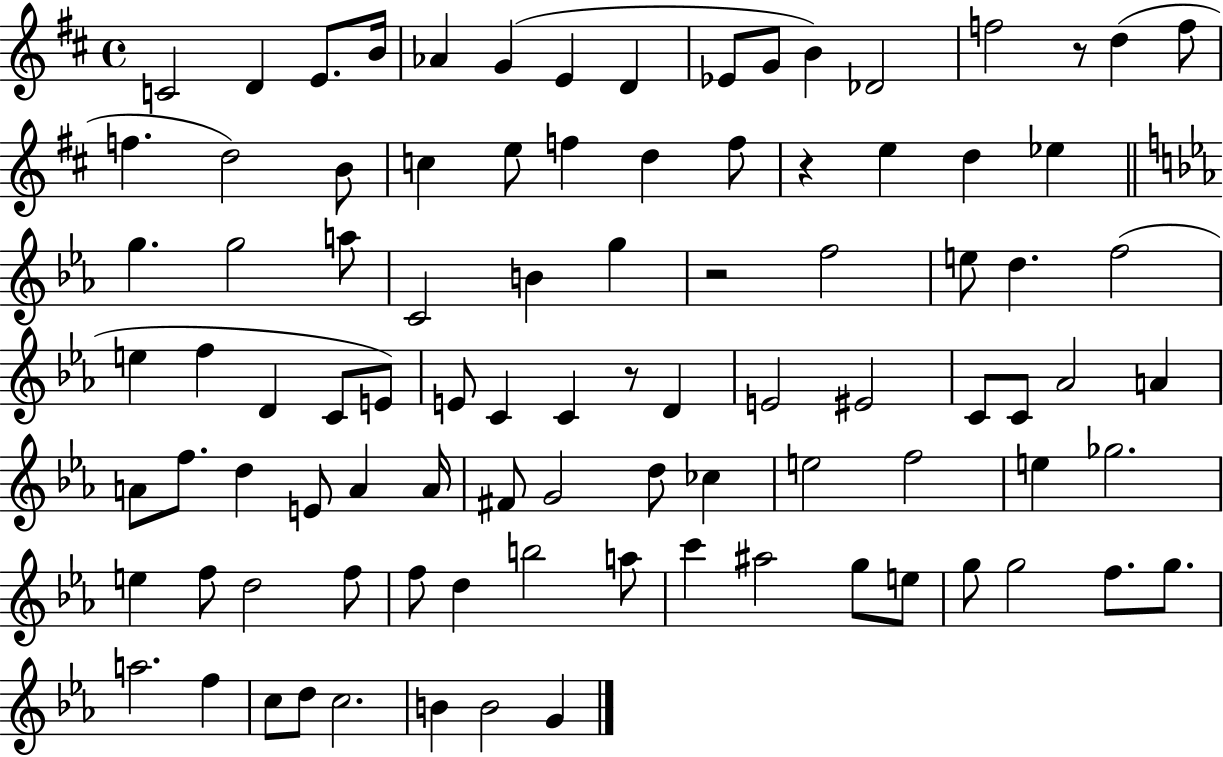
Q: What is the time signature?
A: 4/4